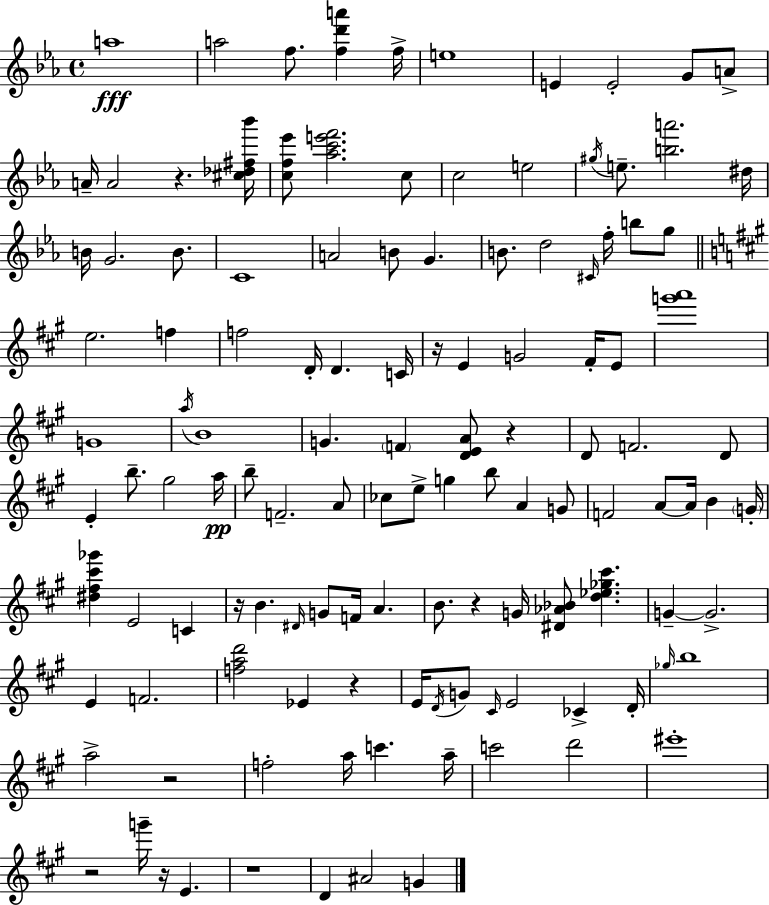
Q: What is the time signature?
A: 4/4